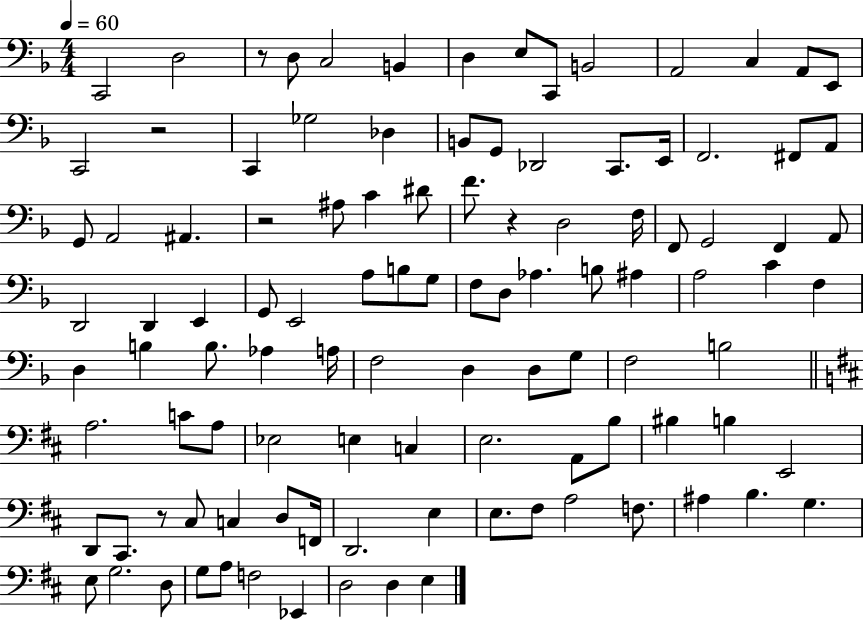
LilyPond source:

{
  \clef bass
  \numericTimeSignature
  \time 4/4
  \key f \major
  \tempo 4 = 60
  c,2 d2 | r8 d8 c2 b,4 | d4 e8 c,8 b,2 | a,2 c4 a,8 e,8 | \break c,2 r2 | c,4 ges2 des4 | b,8 g,8 des,2 c,8. e,16 | f,2. fis,8 a,8 | \break g,8 a,2 ais,4. | r2 ais8 c'4 dis'8 | f'8. r4 d2 f16 | f,8 g,2 f,4 a,8 | \break d,2 d,4 e,4 | g,8 e,2 a8 b8 g8 | f8 d8 aes4. b8 ais4 | a2 c'4 f4 | \break d4 b4 b8. aes4 a16 | f2 d4 d8 g8 | f2 b2 | \bar "||" \break \key b \minor a2. c'8 a8 | ees2 e4 c4 | e2. a,8 b8 | bis4 b4 e,2 | \break d,8 cis,8. r8 cis8 c4 d8 f,16 | d,2. e4 | e8. fis8 a2 f8. | ais4 b4. g4. | \break e8 g2. d8 | g8 a8 f2 ees,4 | d2 d4 e4 | \bar "|."
}